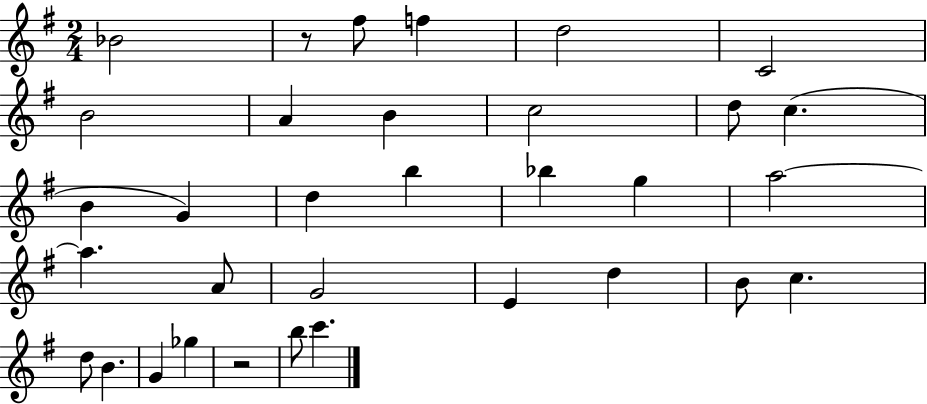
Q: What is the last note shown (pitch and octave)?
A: C6